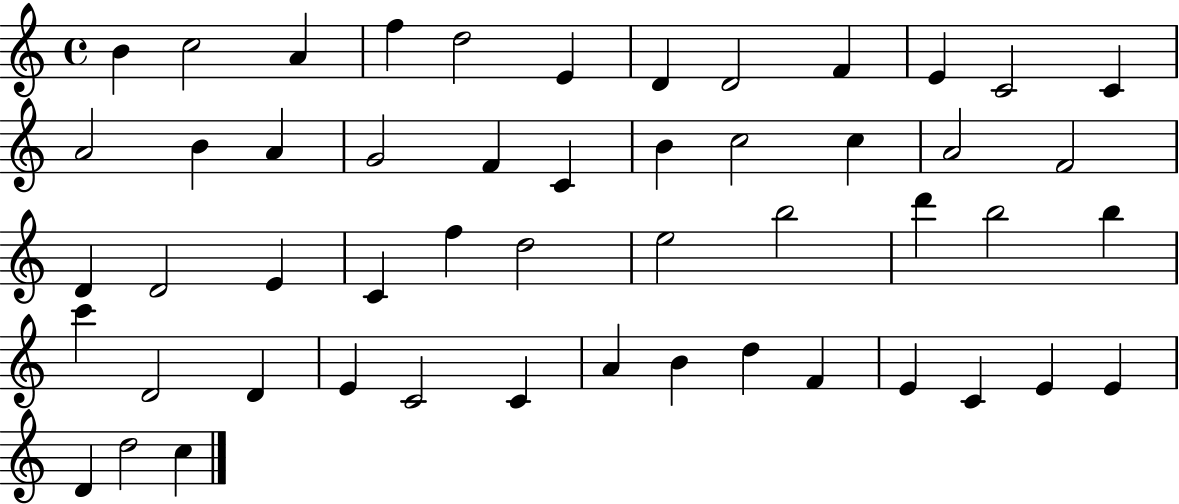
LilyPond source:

{
  \clef treble
  \time 4/4
  \defaultTimeSignature
  \key c \major
  b'4 c''2 a'4 | f''4 d''2 e'4 | d'4 d'2 f'4 | e'4 c'2 c'4 | \break a'2 b'4 a'4 | g'2 f'4 c'4 | b'4 c''2 c''4 | a'2 f'2 | \break d'4 d'2 e'4 | c'4 f''4 d''2 | e''2 b''2 | d'''4 b''2 b''4 | \break c'''4 d'2 d'4 | e'4 c'2 c'4 | a'4 b'4 d''4 f'4 | e'4 c'4 e'4 e'4 | \break d'4 d''2 c''4 | \bar "|."
}